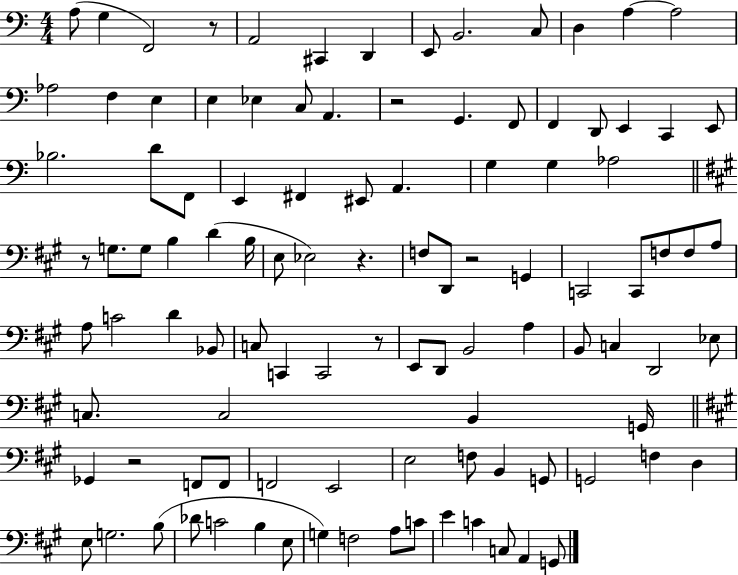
X:1
T:
M:4/4
L:1/8
K:C clef=bass
(A, G,2 F,,4) z | A,,4 ^C,,2 D,,2 | E,, B,,6 C, | D,2 A,2- A,4 |
_A,4 F,2 E,2 | E,2 _E,2 C, A,,3 | z4 G,,3 F,, | F,,2 D,, E,,2 C,,2 E,, |
_B,6 D F,, | E,,2 ^F,,2 ^E,, A,,3 | G,2 G,2 _A,4 ||
K:A clef=bass
z =G,3/2 =G, B,2 (D2 B,/2 | E, _E,4) z3 | =F, D,, z4 =G,,2 | =C,,4 =C,, =F, =F, A, |
A, =C4 D2 _B,, | =C, =C,,2 =C,,4 z | E,, D,, B,,4 A,2 | B,, =C,2 D,,4 _E, |
=C,3/2 =C,4 B,,2 =G,,/2 ||
K:A clef=bass
_G,,2 z4 =F,, =F,, | =F,,4 E,,4 | E,4 =F, B,,2 =G,, | =G,,4 =F,2 D,2 |
E, =G,6 (B, | _D =C4 B,2 E, | =G,2) =F,4 A, =C | E2 =C2 =C, A,,2 =G,, |]